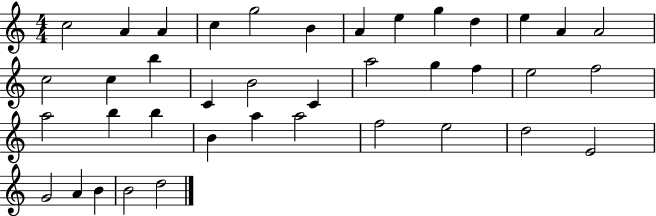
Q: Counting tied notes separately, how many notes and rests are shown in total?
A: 39